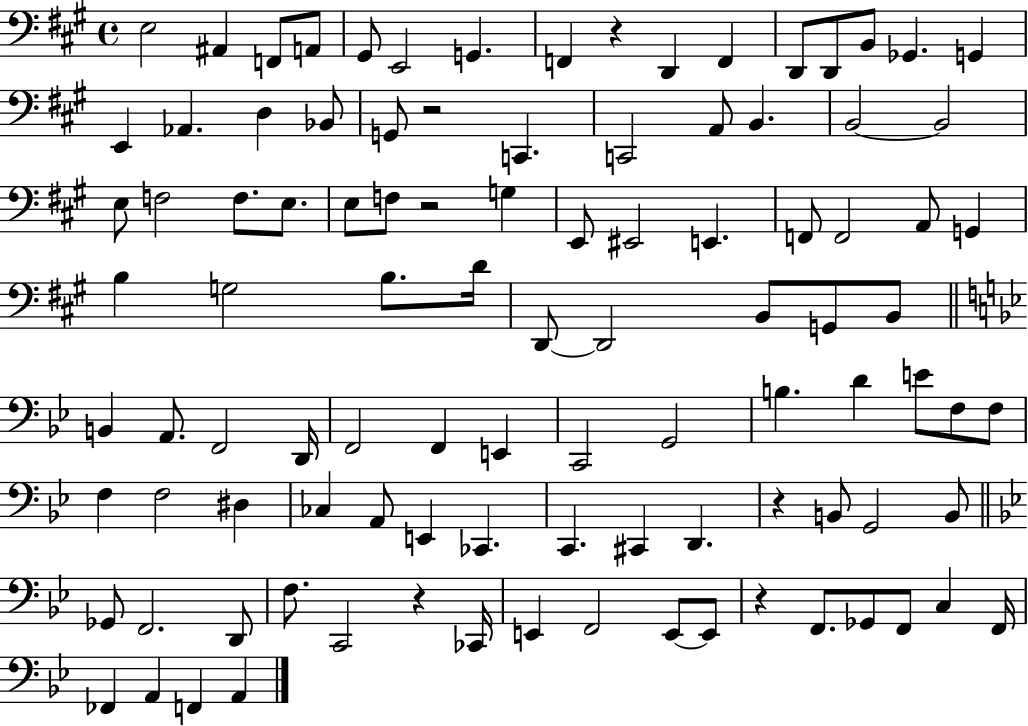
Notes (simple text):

E3/h A#2/q F2/e A2/e G#2/e E2/h G2/q. F2/q R/q D2/q F2/q D2/e D2/e B2/e Gb2/q. G2/q E2/q Ab2/q. D3/q Bb2/e G2/e R/h C2/q. C2/h A2/e B2/q. B2/h B2/h E3/e F3/h F3/e. E3/e. E3/e F3/e R/h G3/q E2/e E#2/h E2/q. F2/e F2/h A2/e G2/q B3/q G3/h B3/e. D4/s D2/e D2/h B2/e G2/e B2/e B2/q A2/e. F2/h D2/s F2/h F2/q E2/q C2/h G2/h B3/q. D4/q E4/e F3/e F3/e F3/q F3/h D#3/q Cb3/q A2/e E2/q Cb2/q. C2/q. C#2/q D2/q. R/q B2/e G2/h B2/e Gb2/e F2/h. D2/e F3/e. C2/h R/q Cb2/s E2/q F2/h E2/e E2/e R/q F2/e. Gb2/e F2/e C3/q F2/s Fb2/q A2/q F2/q A2/q